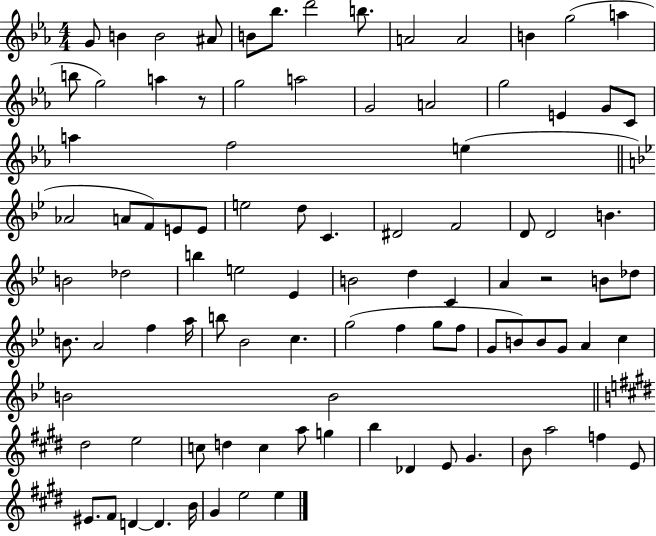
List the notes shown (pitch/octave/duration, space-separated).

G4/e B4/q B4/h A#4/e B4/e Bb5/e. D6/h B5/e. A4/h A4/h B4/q G5/h A5/q B5/e G5/h A5/q R/e G5/h A5/h G4/h A4/h G5/h E4/q G4/e C4/e A5/q F5/h E5/q Ab4/h A4/e F4/e E4/e E4/e E5/h D5/e C4/q. D#4/h F4/h D4/e D4/h B4/q. B4/h Db5/h B5/q E5/h Eb4/q B4/h D5/q C4/q A4/q R/h B4/e Db5/e B4/e. A4/h F5/q A5/s B5/e Bb4/h C5/q. G5/h F5/q G5/e F5/e G4/e B4/e B4/e G4/e A4/q C5/q B4/h B4/h D#5/h E5/h C5/e D5/q C5/q A5/e G5/q B5/q Db4/q E4/e G#4/q. B4/e A5/h F5/q E4/e E#4/e. F#4/e D4/q D4/q. B4/s G#4/q E5/h E5/q